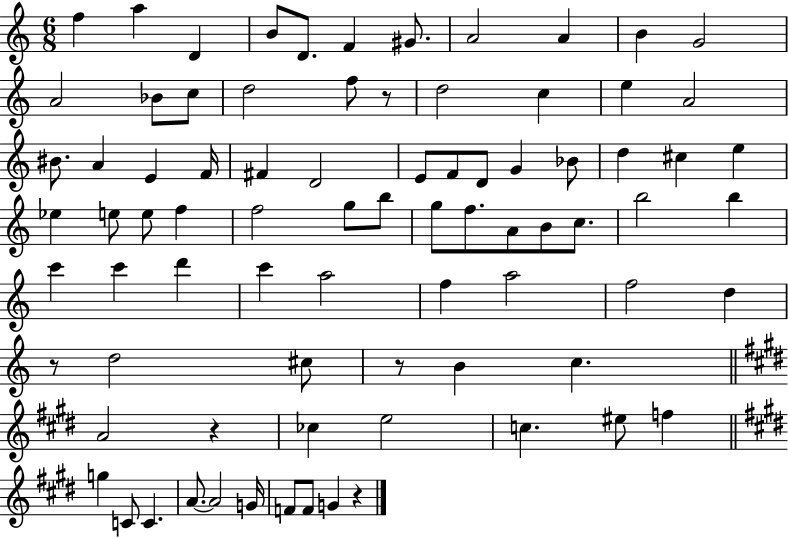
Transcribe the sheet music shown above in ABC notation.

X:1
T:
M:6/8
L:1/8
K:C
f2 a2 D2 | B D3/2 F2 ^G3/2 | A4 A2 | B2 G4 |
A4 _B c | d4 f z | d4 c2 | e2 A4 |
^B3/2 A2 E2 F/2 | ^F2 D4 | E F D G2 _B | d2 ^c2 e2 |
_e2 =e =e f2 | f4 g b | g f3/2 A B c3/2 | b4 b2 |
c'2 c'2 d'2 | c'2 a4 | f2 a4 | f4 d2 |
z d4 ^c | z B2 c3 ||
K:E
A4 z2 | _c2 e4 | =c3 ^e =f2 ||
K:E
=g2 =C =C3 | A3/2- A4 =G/2 | =F =F =G2 z2 |]